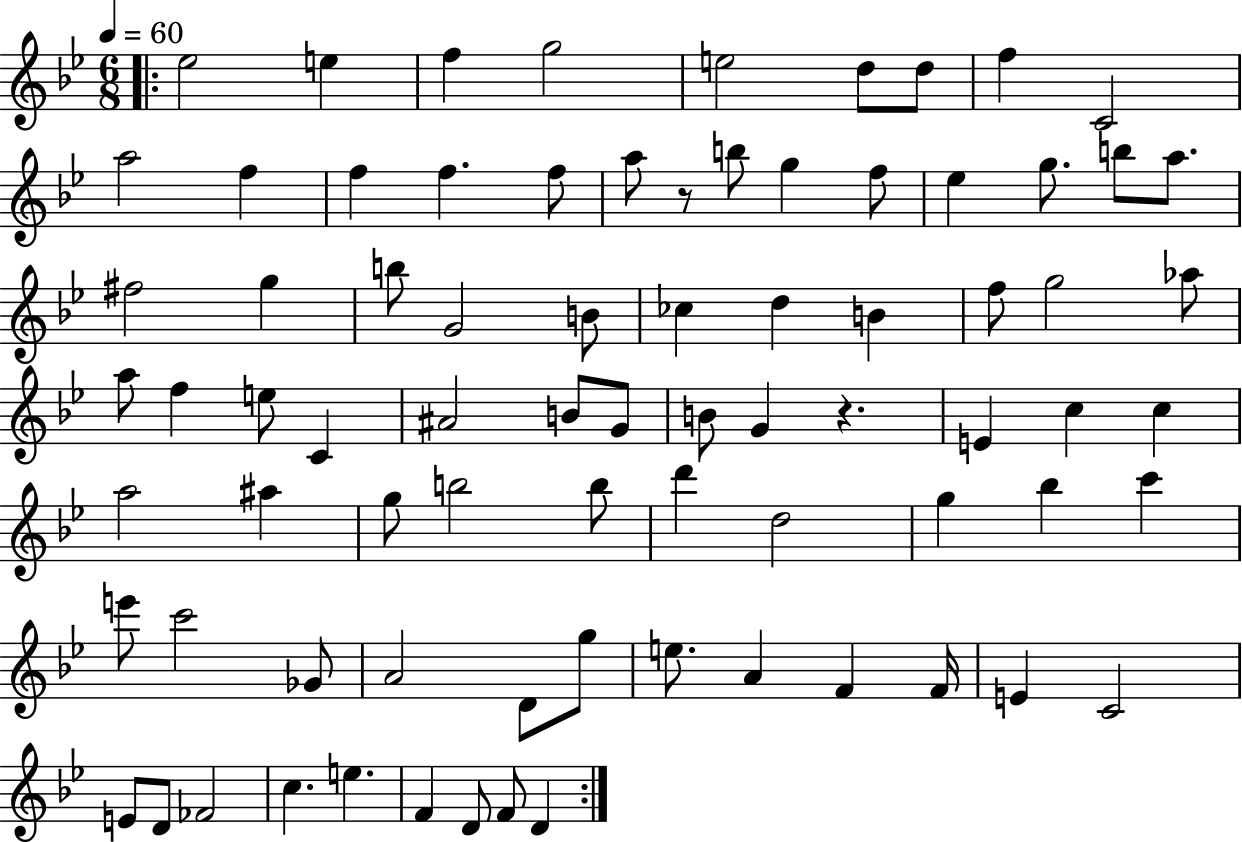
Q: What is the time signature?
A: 6/8